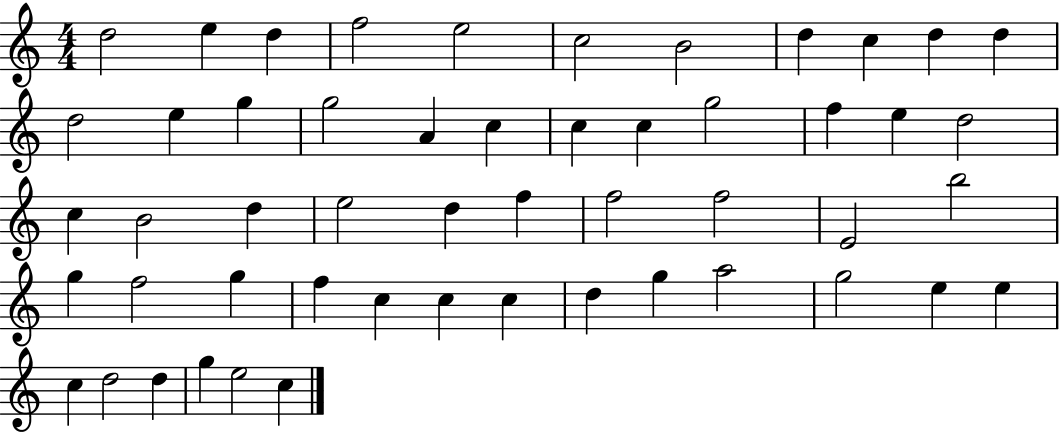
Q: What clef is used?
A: treble